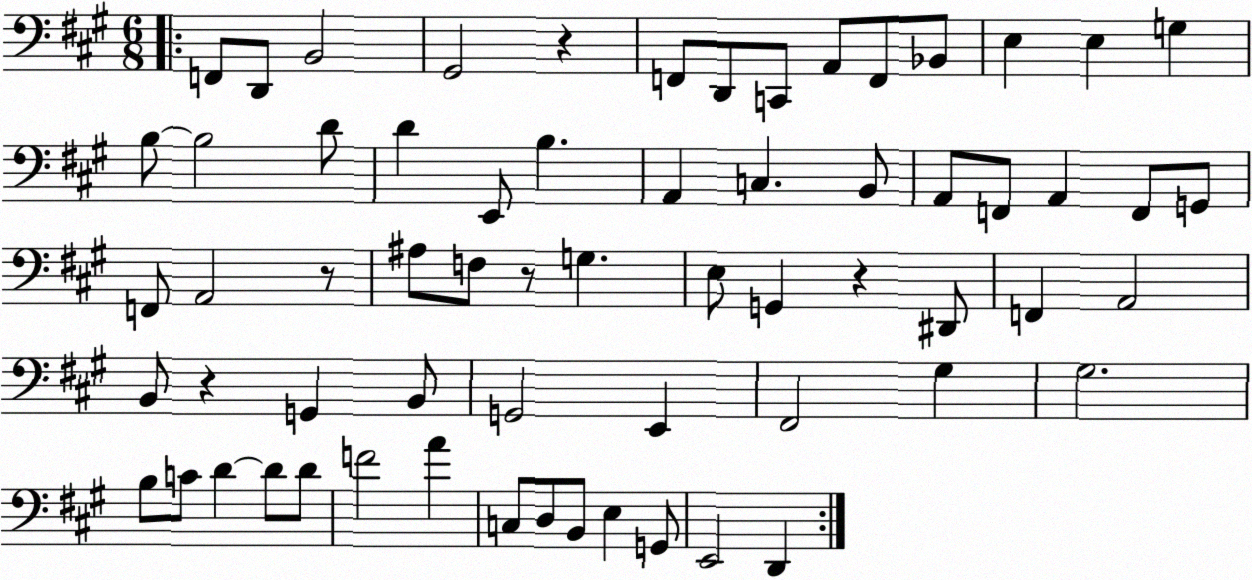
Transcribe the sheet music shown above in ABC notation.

X:1
T:
M:6/8
L:1/8
K:A clef=bass
|: =F,, D,, B,,4 | G,,4 z2 | =F,, D,, =C,, A,, =F,, _B,, | E,2 E,2 =G,2 |
B,- B,4 D | D2 E,, B,3 | A,,2 =C,3 B,, | A,, =F,, A,,2 =F,, =G,, |
=F,, A,,4 z | ^A, =F, z =G,3 | E, =G,,2 z2 ^D,, | =F,,2 A,,4 |
B,, z2 =G,,2 B,, | =G,,4 E,,2 | F,,4 G,2 | G,6 |
B, =C D2- D D | =F4 A2 | =C, D, B,, E,2 =G,, | E,,4 D,,2 :|